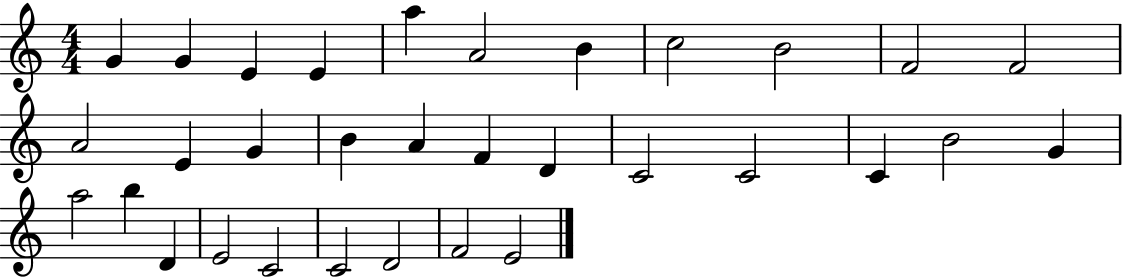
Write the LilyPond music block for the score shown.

{
  \clef treble
  \numericTimeSignature
  \time 4/4
  \key c \major
  g'4 g'4 e'4 e'4 | a''4 a'2 b'4 | c''2 b'2 | f'2 f'2 | \break a'2 e'4 g'4 | b'4 a'4 f'4 d'4 | c'2 c'2 | c'4 b'2 g'4 | \break a''2 b''4 d'4 | e'2 c'2 | c'2 d'2 | f'2 e'2 | \break \bar "|."
}